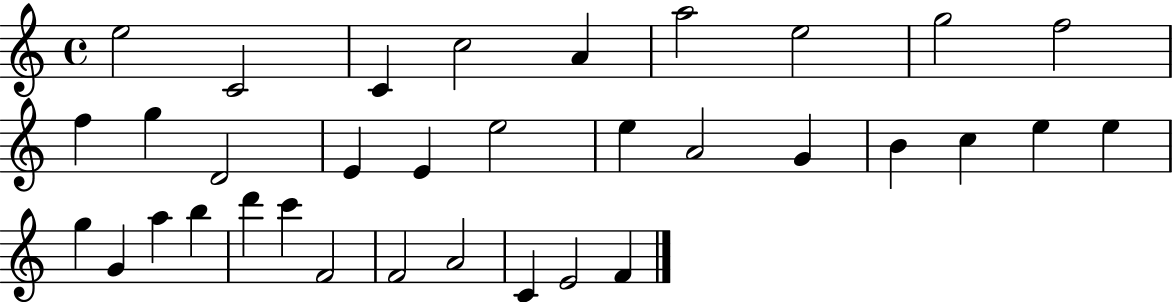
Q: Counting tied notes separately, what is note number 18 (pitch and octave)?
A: G4